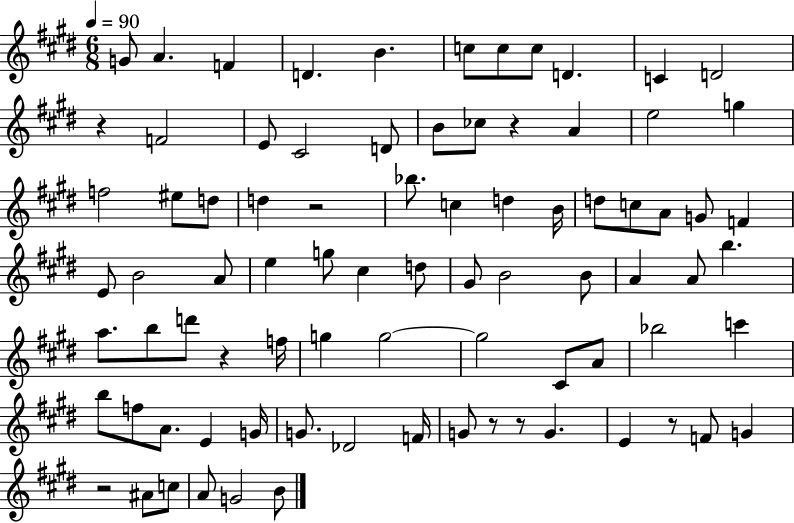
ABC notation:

X:1
T:
M:6/8
L:1/8
Q:1/4=90
K:E
=G A3 =F2 | =D3 B3 | =c =c =c =D3 | =C2 =D4 |
z2 =F4 | E C4 =D | B _c z2 A2 | e4 =g2 |
=f4 ^e =d | =d2 z4 | _b3/2 =c2 =d2 =B/2 | =d =c A =G =F2 |
E B4 A | e2 =g c2 =d | G B4 B | A2 A b3 |
a3/2 b =d' z2 =f/2 | =g2 =g4- | =g4 C A | _b4 =c'2 |
b =f A3/2 E2 =G/2 | =G3/2 _D4 =F/2 | =G z z =G3 | E2 z =F =G2 |
z4 ^A =c | A =G4 B |]